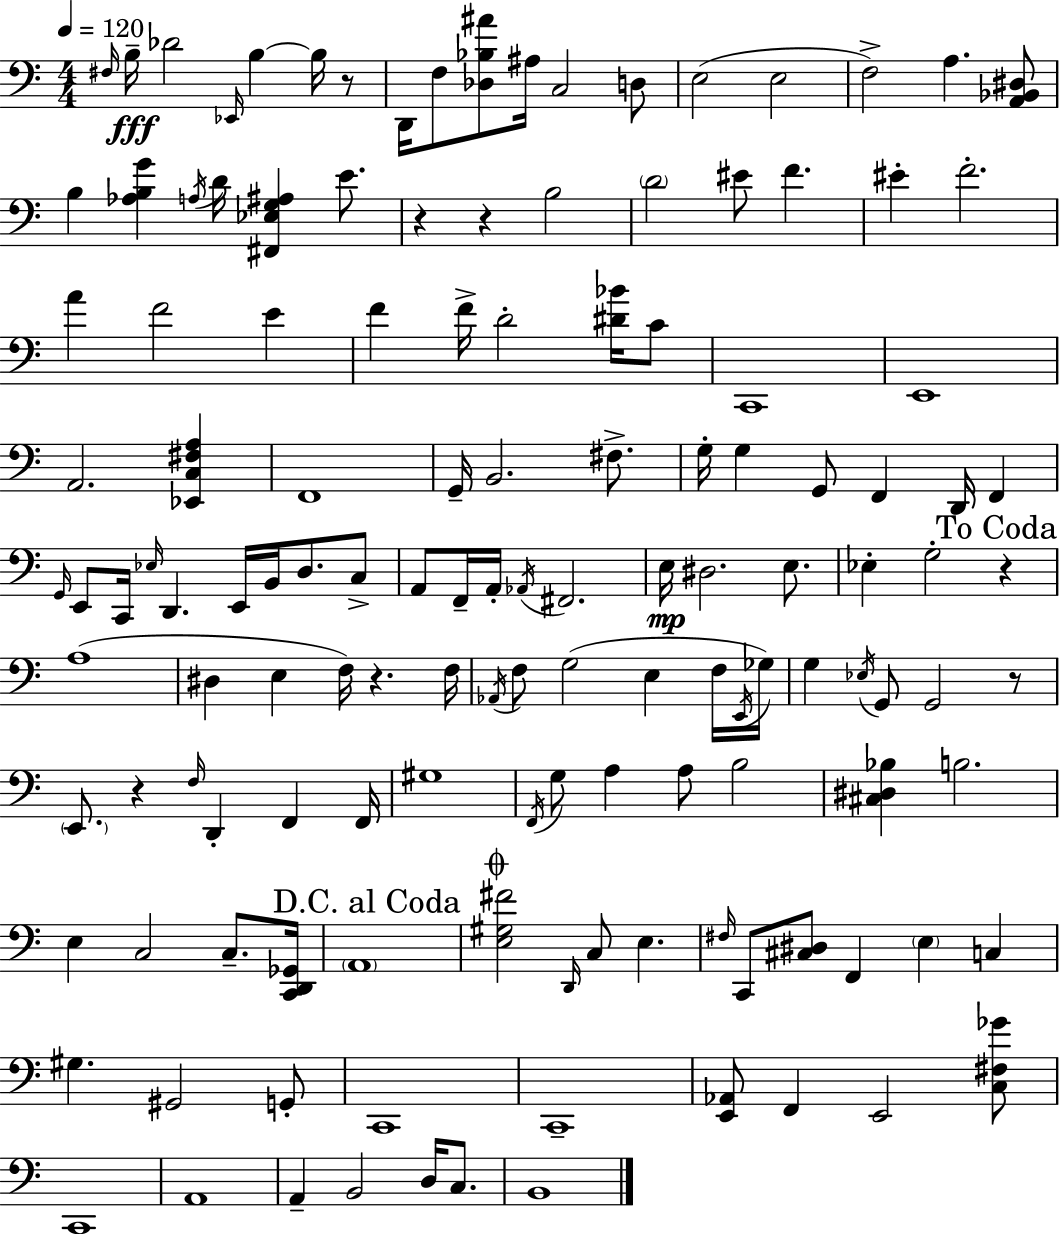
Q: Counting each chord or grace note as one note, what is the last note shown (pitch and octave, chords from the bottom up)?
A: B2